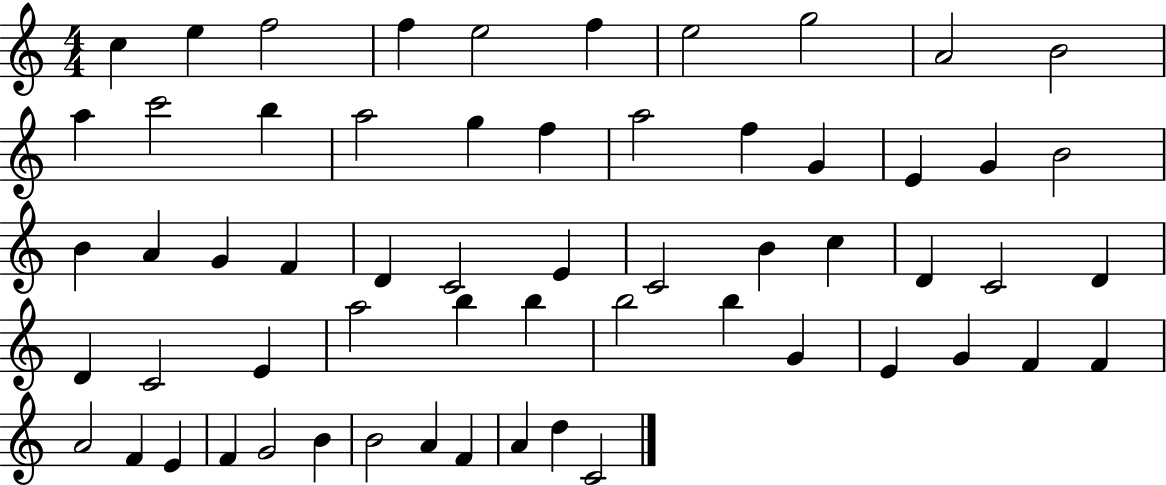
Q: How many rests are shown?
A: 0